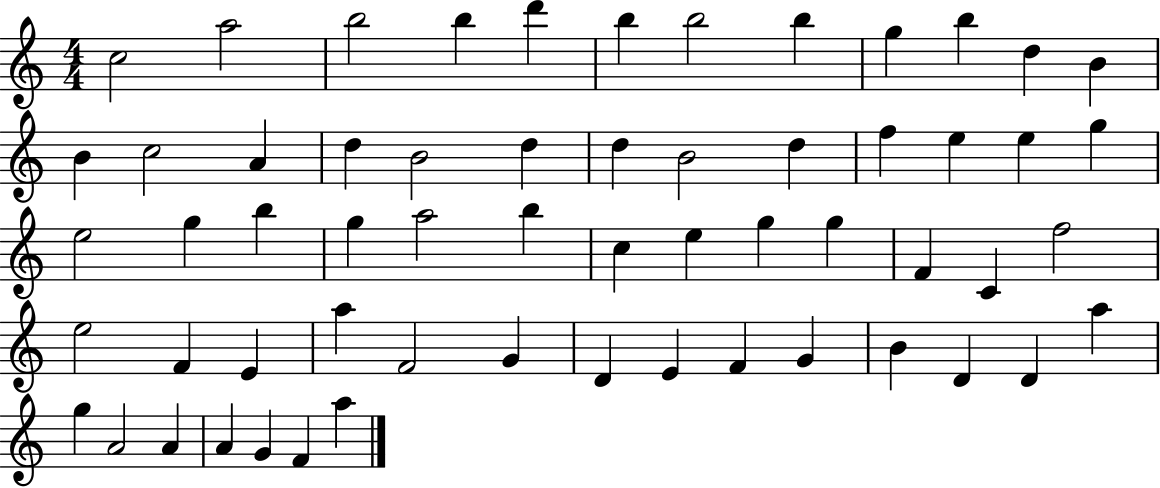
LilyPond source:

{
  \clef treble
  \numericTimeSignature
  \time 4/4
  \key c \major
  c''2 a''2 | b''2 b''4 d'''4 | b''4 b''2 b''4 | g''4 b''4 d''4 b'4 | \break b'4 c''2 a'4 | d''4 b'2 d''4 | d''4 b'2 d''4 | f''4 e''4 e''4 g''4 | \break e''2 g''4 b''4 | g''4 a''2 b''4 | c''4 e''4 g''4 g''4 | f'4 c'4 f''2 | \break e''2 f'4 e'4 | a''4 f'2 g'4 | d'4 e'4 f'4 g'4 | b'4 d'4 d'4 a''4 | \break g''4 a'2 a'4 | a'4 g'4 f'4 a''4 | \bar "|."
}